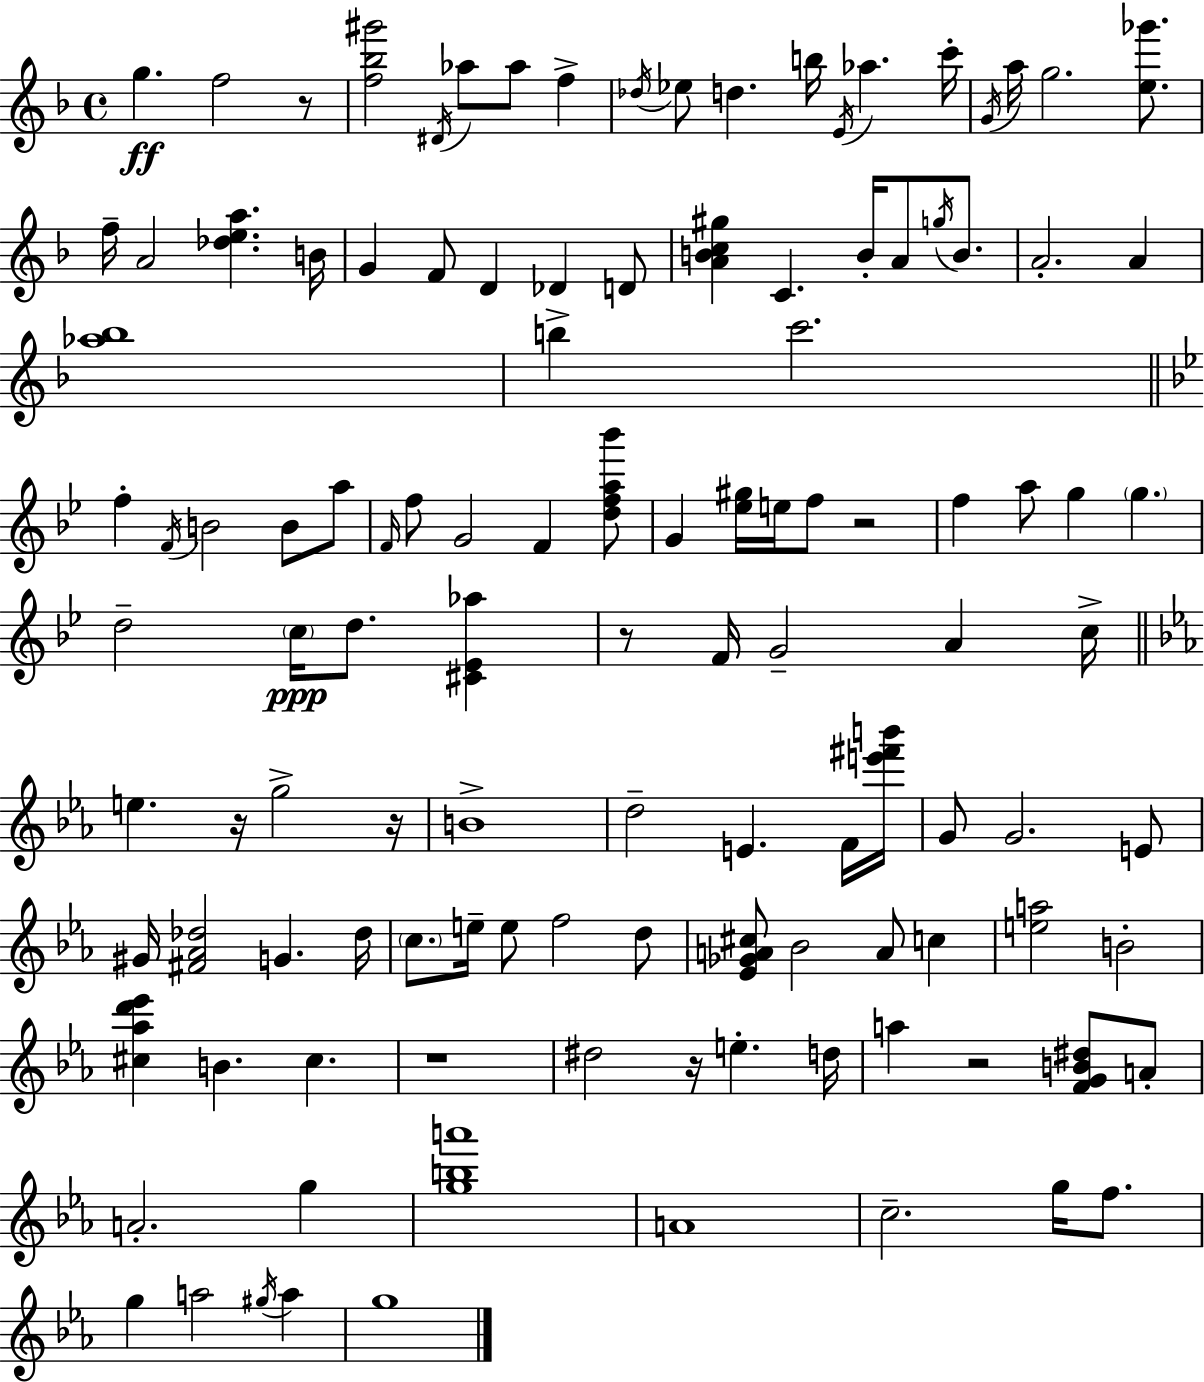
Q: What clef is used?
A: treble